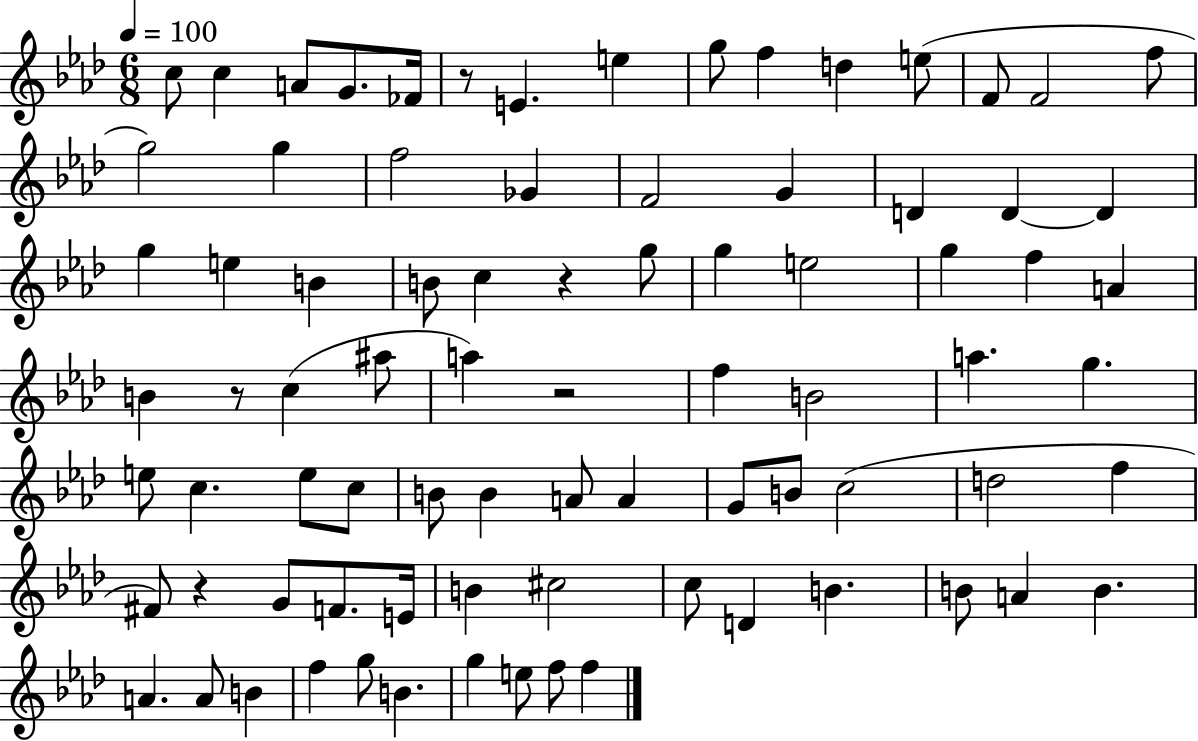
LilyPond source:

{
  \clef treble
  \numericTimeSignature
  \time 6/8
  \key aes \major
  \tempo 4 = 100
  c''8 c''4 a'8 g'8. fes'16 | r8 e'4. e''4 | g''8 f''4 d''4 e''8( | f'8 f'2 f''8 | \break g''2) g''4 | f''2 ges'4 | f'2 g'4 | d'4 d'4~ d'4 | \break g''4 e''4 b'4 | b'8 c''4 r4 g''8 | g''4 e''2 | g''4 f''4 a'4 | \break b'4 r8 c''4( ais''8 | a''4) r2 | f''4 b'2 | a''4. g''4. | \break e''8 c''4. e''8 c''8 | b'8 b'4 a'8 a'4 | g'8 b'8 c''2( | d''2 f''4 | \break fis'8) r4 g'8 f'8. e'16 | b'4 cis''2 | c''8 d'4 b'4. | b'8 a'4 b'4. | \break a'4. a'8 b'4 | f''4 g''8 b'4. | g''4 e''8 f''8 f''4 | \bar "|."
}